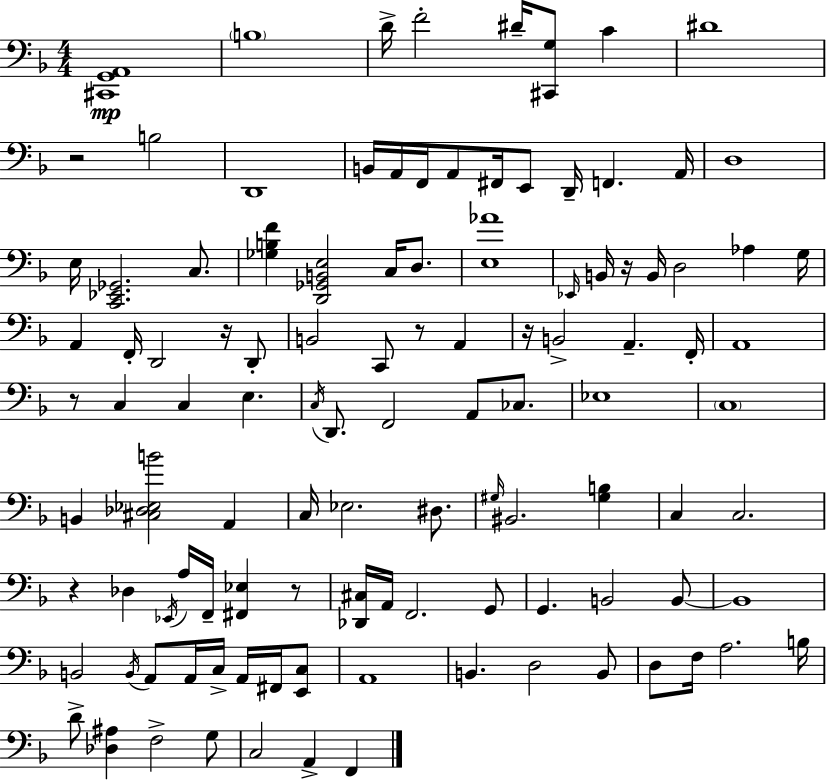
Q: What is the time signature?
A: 4/4